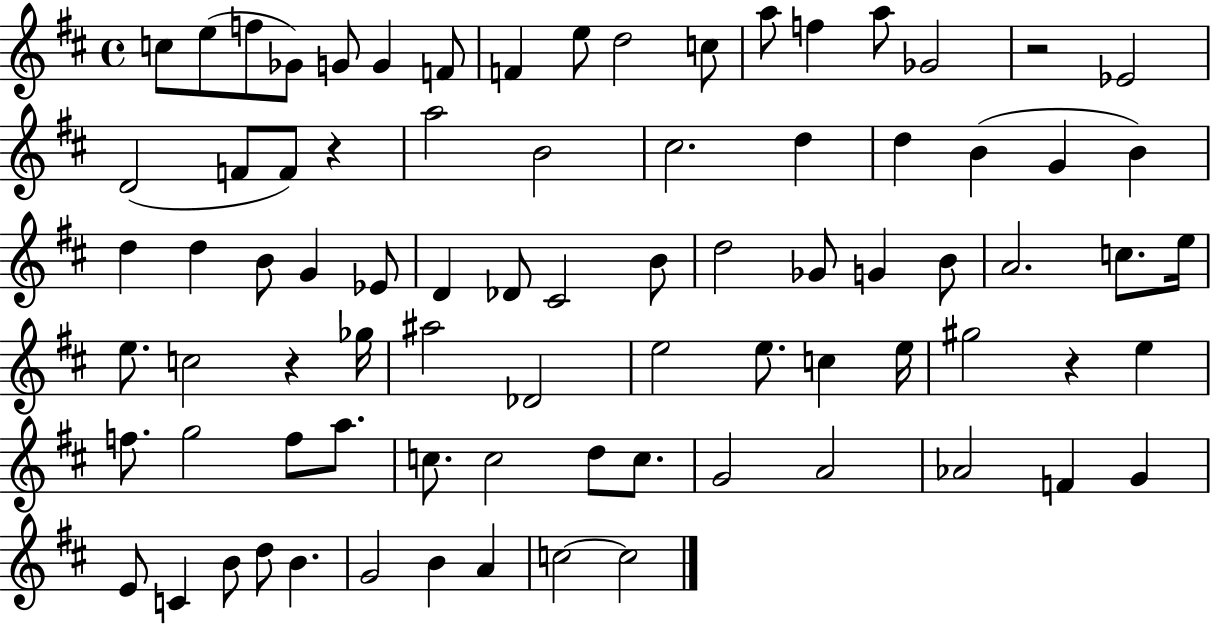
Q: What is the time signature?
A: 4/4